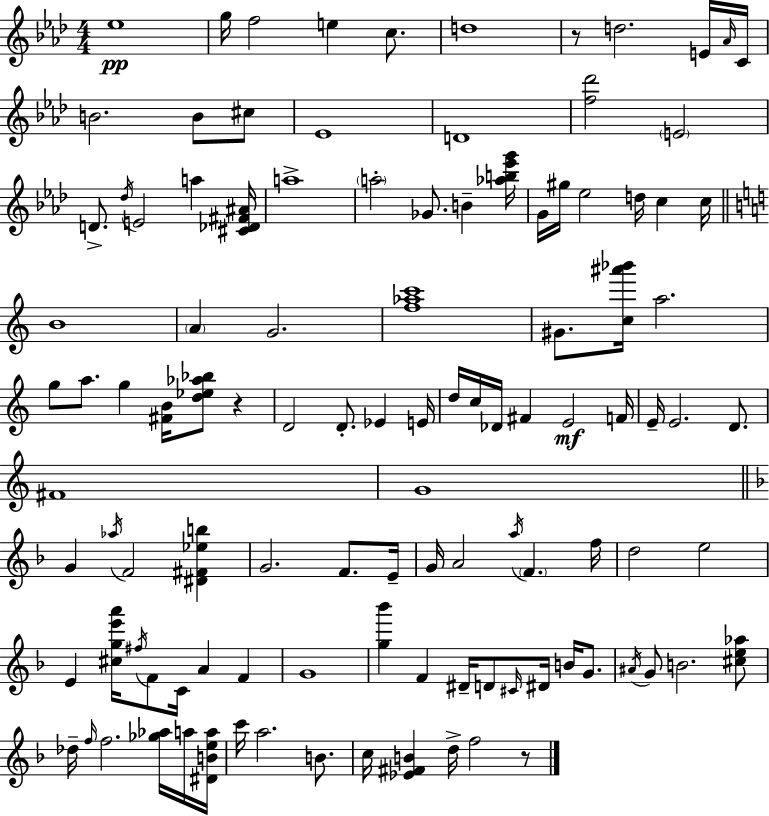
{
  \clef treble
  \numericTimeSignature
  \time 4/4
  \key f \minor
  ees''1\pp | g''16 f''2 e''4 c''8. | d''1 | r8 d''2. e'16 \grace { aes'16 } c'16 | \break b'2. b'8 cis''8 | ees'1 | d'1 | <f'' des'''>2 \parenthesize e'2 | \break d'8.-> \acciaccatura { des''16 } e'2 a''4 <cis' des' fis' ais'>16 | a''1-> | \parenthesize a''2-. ges'8. b'4-- <aes'' b'' ees''' g'''>16 | g'16 gis''16 ees''2 d''16 c''4 c''16 | \break \bar "||" \break \key c \major b'1 | \parenthesize a'4 g'2. | <f'' aes'' c'''>1 | gis'8. <c'' ais''' bes'''>16 a''2. | \break g''8 a''8. g''4 <fis' b'>16 <d'' ees'' aes'' bes''>8 r4 | d'2 d'8.-. ees'4 e'16 | d''16 c''16 des'16 fis'4 e'2\mf f'16 | e'16-- e'2. d'8. | \break fis'1 | g'1 | \bar "||" \break \key f \major g'4 \acciaccatura { aes''16 } f'2 <dis' fis' ees'' b''>4 | g'2. f'8. e'16-- | g'16 a'2 \acciaccatura { a''16 } \parenthesize f'4. f''16 | d''2 e''2 | \break e'4 <cis'' g'' e''' a'''>16 \acciaccatura { fis''16 } f'8 c'16 a'4 f'4 | g'1 | <g'' bes'''>4 f'4 dis'16-- d'8 \grace { cis'16 } dis'16 b'16 g'8. | \acciaccatura { ais'16 } g'8 b'2. <cis'' e'' aes''>8 | \break des''16-- \grace { f''16 } f''2. <ges'' aes''>16 a''16 <dis' b' e'' a''>16 | c'''16 a''2. b'8. | c''16 <ees' fis' b'>4 d''16-> f''2 r8 | \bar "|."
}